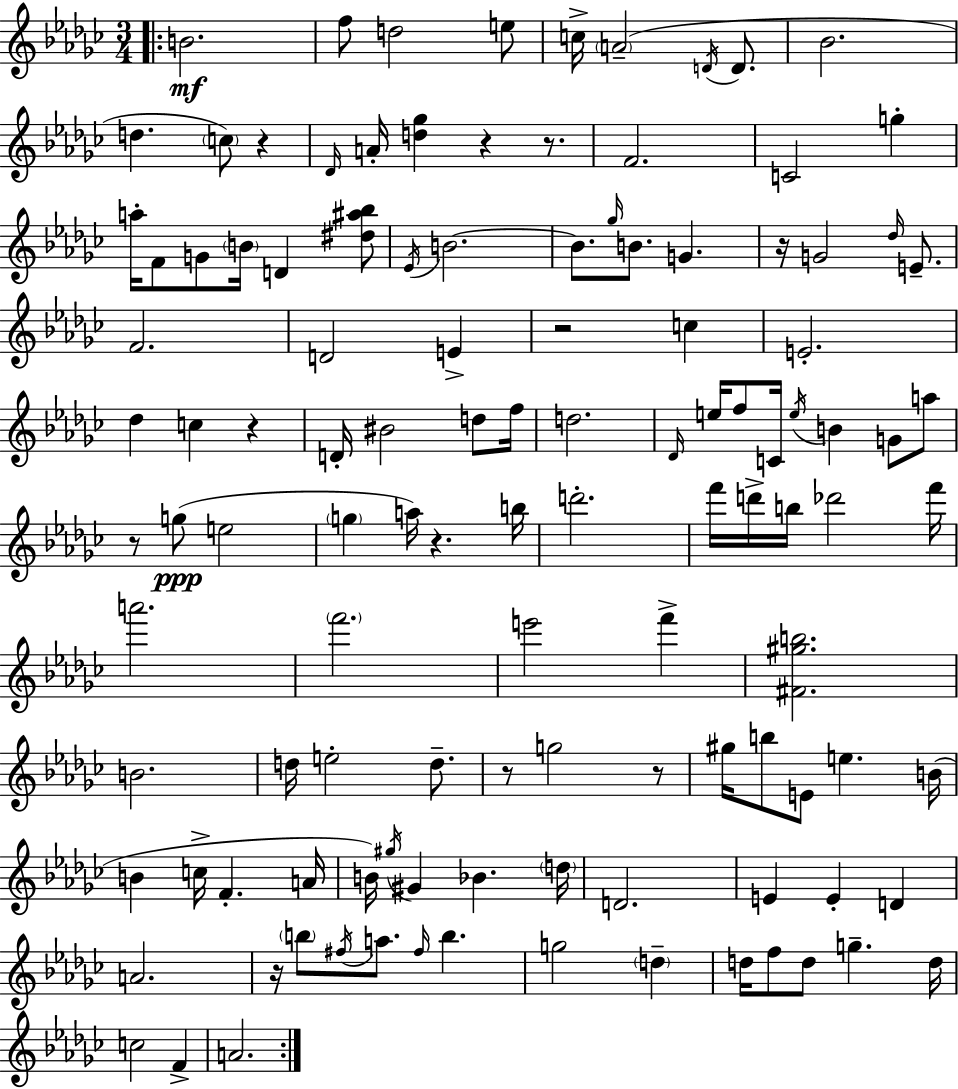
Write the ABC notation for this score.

X:1
T:
M:3/4
L:1/8
K:Ebm
|: !mf!=B6 | f =d4 =e | !accent!=c/2 (!tenuto!=A4 {/=D/2} =D3/2 | B6 |
=d3 =c) z2 | {D/2} .=A/2 [=dg]2 z2 z3/2 | F6 | =C4 .=g2 |
.=a/2 F =G =B/2 =D2 [^d^a_b] | {/E/2} =B6- | =B3/2 {g/2} =B3/2 =G3 | z/2 =G4 {d/2} !tenuto!=E3/2 |
F6 | =D4 !accent!=E2 | z4 =c2 | .=E6 |
d2 =c2 z2 | .=D/2 ^B4 =d f/2 | =d6 | {D/2} =e/2 f =C/2 {/=e/2} =B2 =G =a |
z (!ppp!=g =e4 | =g2 =a/2) z3 =b/2 | .=d'6 | f'/2 !accent!=d'/2 =b/2 _d'4 f'/2 |
=a'6 | f'6 | =e'4 !accent!f'2 | [^F^g=b]6 |
=B6 | =d/2 .=e4 !tenuto!=d3/2 | z =g4 z | ^g/2 =b =E =e3 (=B/2 |
=B2 !accent!=c/2 .F3 =A/2 | =B/2) {/^g/2} ^G2 _B3 =d/2 | =D6 | =E2 .=E2 =D2 |
=A6 | z/2 =b {/^f/2} =a3/2 {^f/2} =b3 | =g4 !tenuto!=d2 | =d/2 f =d !tenuto!=g3 =d/2 |
=c4 !accent!F2 | =A6 :|